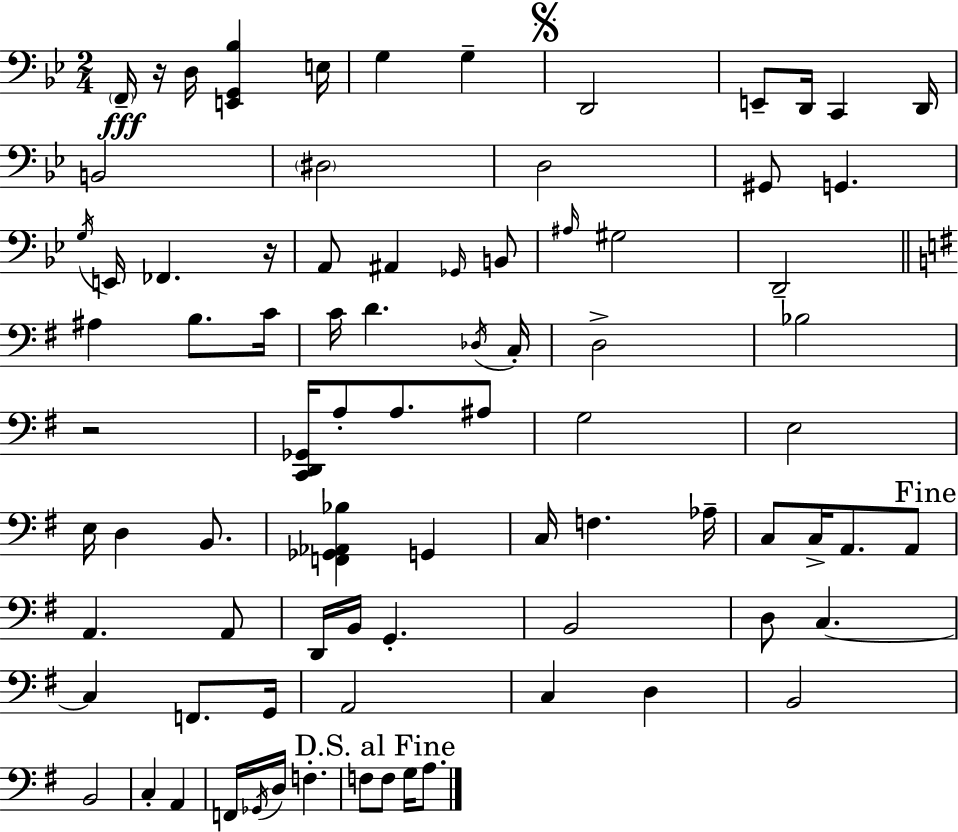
X:1
T:
M:2/4
L:1/8
K:Bb clef=bass
!fff!!tenuto!F,,/2 z/2 D,/2 [=E,,G,,B,]2 =E,/2 | G,2 !tenuto!G,2 !segno!| D,,4 | !tenuto!=E,, D,,/2 C,,2 D,,/2 |
=B,,4 | ^D,4 | D,4 | ^G,, =G,,3 |
{/G,/2} =E,,/2 _F,,3 z/2 | A,, ^A,,2 {_G,,/2} =B,, | {^A,/2} ^G,4 | !tenuto!D,,4 ||
K:G clef=bass
^A,2 B,3/2 C/2 | C/2 D3 {/_D,/2} .C,/2 | !accent!D,4 | _B,4 |
z4 | [C,,D,,_G,,]/2 .A, A,3/2 ^A, | G,4 | E,4 |
E,/2 D,2 B,,3/2 | [=F,,_G,,_A,,_B,]2 =G,,2 | C,/2 =F,3 !tenuto!_A,/2 | C, !accent!C,/2 A,,3/2 A,, "^Fine"|
A,,3 A,, | D,,/2 B,,/2 .G,,3 | B,,4 | D, C,3- |
C,2 =F,,3/2 G,,/2 | A,,4 | C,2 D,2 | B,,4 |
B,,4 | .C,2 A,,2 | =F,,/2 {/_G,,/2} D,/2 .=F,3 | =F, =F, G,/2 A,3/2 "^D.S. al Fine"|]